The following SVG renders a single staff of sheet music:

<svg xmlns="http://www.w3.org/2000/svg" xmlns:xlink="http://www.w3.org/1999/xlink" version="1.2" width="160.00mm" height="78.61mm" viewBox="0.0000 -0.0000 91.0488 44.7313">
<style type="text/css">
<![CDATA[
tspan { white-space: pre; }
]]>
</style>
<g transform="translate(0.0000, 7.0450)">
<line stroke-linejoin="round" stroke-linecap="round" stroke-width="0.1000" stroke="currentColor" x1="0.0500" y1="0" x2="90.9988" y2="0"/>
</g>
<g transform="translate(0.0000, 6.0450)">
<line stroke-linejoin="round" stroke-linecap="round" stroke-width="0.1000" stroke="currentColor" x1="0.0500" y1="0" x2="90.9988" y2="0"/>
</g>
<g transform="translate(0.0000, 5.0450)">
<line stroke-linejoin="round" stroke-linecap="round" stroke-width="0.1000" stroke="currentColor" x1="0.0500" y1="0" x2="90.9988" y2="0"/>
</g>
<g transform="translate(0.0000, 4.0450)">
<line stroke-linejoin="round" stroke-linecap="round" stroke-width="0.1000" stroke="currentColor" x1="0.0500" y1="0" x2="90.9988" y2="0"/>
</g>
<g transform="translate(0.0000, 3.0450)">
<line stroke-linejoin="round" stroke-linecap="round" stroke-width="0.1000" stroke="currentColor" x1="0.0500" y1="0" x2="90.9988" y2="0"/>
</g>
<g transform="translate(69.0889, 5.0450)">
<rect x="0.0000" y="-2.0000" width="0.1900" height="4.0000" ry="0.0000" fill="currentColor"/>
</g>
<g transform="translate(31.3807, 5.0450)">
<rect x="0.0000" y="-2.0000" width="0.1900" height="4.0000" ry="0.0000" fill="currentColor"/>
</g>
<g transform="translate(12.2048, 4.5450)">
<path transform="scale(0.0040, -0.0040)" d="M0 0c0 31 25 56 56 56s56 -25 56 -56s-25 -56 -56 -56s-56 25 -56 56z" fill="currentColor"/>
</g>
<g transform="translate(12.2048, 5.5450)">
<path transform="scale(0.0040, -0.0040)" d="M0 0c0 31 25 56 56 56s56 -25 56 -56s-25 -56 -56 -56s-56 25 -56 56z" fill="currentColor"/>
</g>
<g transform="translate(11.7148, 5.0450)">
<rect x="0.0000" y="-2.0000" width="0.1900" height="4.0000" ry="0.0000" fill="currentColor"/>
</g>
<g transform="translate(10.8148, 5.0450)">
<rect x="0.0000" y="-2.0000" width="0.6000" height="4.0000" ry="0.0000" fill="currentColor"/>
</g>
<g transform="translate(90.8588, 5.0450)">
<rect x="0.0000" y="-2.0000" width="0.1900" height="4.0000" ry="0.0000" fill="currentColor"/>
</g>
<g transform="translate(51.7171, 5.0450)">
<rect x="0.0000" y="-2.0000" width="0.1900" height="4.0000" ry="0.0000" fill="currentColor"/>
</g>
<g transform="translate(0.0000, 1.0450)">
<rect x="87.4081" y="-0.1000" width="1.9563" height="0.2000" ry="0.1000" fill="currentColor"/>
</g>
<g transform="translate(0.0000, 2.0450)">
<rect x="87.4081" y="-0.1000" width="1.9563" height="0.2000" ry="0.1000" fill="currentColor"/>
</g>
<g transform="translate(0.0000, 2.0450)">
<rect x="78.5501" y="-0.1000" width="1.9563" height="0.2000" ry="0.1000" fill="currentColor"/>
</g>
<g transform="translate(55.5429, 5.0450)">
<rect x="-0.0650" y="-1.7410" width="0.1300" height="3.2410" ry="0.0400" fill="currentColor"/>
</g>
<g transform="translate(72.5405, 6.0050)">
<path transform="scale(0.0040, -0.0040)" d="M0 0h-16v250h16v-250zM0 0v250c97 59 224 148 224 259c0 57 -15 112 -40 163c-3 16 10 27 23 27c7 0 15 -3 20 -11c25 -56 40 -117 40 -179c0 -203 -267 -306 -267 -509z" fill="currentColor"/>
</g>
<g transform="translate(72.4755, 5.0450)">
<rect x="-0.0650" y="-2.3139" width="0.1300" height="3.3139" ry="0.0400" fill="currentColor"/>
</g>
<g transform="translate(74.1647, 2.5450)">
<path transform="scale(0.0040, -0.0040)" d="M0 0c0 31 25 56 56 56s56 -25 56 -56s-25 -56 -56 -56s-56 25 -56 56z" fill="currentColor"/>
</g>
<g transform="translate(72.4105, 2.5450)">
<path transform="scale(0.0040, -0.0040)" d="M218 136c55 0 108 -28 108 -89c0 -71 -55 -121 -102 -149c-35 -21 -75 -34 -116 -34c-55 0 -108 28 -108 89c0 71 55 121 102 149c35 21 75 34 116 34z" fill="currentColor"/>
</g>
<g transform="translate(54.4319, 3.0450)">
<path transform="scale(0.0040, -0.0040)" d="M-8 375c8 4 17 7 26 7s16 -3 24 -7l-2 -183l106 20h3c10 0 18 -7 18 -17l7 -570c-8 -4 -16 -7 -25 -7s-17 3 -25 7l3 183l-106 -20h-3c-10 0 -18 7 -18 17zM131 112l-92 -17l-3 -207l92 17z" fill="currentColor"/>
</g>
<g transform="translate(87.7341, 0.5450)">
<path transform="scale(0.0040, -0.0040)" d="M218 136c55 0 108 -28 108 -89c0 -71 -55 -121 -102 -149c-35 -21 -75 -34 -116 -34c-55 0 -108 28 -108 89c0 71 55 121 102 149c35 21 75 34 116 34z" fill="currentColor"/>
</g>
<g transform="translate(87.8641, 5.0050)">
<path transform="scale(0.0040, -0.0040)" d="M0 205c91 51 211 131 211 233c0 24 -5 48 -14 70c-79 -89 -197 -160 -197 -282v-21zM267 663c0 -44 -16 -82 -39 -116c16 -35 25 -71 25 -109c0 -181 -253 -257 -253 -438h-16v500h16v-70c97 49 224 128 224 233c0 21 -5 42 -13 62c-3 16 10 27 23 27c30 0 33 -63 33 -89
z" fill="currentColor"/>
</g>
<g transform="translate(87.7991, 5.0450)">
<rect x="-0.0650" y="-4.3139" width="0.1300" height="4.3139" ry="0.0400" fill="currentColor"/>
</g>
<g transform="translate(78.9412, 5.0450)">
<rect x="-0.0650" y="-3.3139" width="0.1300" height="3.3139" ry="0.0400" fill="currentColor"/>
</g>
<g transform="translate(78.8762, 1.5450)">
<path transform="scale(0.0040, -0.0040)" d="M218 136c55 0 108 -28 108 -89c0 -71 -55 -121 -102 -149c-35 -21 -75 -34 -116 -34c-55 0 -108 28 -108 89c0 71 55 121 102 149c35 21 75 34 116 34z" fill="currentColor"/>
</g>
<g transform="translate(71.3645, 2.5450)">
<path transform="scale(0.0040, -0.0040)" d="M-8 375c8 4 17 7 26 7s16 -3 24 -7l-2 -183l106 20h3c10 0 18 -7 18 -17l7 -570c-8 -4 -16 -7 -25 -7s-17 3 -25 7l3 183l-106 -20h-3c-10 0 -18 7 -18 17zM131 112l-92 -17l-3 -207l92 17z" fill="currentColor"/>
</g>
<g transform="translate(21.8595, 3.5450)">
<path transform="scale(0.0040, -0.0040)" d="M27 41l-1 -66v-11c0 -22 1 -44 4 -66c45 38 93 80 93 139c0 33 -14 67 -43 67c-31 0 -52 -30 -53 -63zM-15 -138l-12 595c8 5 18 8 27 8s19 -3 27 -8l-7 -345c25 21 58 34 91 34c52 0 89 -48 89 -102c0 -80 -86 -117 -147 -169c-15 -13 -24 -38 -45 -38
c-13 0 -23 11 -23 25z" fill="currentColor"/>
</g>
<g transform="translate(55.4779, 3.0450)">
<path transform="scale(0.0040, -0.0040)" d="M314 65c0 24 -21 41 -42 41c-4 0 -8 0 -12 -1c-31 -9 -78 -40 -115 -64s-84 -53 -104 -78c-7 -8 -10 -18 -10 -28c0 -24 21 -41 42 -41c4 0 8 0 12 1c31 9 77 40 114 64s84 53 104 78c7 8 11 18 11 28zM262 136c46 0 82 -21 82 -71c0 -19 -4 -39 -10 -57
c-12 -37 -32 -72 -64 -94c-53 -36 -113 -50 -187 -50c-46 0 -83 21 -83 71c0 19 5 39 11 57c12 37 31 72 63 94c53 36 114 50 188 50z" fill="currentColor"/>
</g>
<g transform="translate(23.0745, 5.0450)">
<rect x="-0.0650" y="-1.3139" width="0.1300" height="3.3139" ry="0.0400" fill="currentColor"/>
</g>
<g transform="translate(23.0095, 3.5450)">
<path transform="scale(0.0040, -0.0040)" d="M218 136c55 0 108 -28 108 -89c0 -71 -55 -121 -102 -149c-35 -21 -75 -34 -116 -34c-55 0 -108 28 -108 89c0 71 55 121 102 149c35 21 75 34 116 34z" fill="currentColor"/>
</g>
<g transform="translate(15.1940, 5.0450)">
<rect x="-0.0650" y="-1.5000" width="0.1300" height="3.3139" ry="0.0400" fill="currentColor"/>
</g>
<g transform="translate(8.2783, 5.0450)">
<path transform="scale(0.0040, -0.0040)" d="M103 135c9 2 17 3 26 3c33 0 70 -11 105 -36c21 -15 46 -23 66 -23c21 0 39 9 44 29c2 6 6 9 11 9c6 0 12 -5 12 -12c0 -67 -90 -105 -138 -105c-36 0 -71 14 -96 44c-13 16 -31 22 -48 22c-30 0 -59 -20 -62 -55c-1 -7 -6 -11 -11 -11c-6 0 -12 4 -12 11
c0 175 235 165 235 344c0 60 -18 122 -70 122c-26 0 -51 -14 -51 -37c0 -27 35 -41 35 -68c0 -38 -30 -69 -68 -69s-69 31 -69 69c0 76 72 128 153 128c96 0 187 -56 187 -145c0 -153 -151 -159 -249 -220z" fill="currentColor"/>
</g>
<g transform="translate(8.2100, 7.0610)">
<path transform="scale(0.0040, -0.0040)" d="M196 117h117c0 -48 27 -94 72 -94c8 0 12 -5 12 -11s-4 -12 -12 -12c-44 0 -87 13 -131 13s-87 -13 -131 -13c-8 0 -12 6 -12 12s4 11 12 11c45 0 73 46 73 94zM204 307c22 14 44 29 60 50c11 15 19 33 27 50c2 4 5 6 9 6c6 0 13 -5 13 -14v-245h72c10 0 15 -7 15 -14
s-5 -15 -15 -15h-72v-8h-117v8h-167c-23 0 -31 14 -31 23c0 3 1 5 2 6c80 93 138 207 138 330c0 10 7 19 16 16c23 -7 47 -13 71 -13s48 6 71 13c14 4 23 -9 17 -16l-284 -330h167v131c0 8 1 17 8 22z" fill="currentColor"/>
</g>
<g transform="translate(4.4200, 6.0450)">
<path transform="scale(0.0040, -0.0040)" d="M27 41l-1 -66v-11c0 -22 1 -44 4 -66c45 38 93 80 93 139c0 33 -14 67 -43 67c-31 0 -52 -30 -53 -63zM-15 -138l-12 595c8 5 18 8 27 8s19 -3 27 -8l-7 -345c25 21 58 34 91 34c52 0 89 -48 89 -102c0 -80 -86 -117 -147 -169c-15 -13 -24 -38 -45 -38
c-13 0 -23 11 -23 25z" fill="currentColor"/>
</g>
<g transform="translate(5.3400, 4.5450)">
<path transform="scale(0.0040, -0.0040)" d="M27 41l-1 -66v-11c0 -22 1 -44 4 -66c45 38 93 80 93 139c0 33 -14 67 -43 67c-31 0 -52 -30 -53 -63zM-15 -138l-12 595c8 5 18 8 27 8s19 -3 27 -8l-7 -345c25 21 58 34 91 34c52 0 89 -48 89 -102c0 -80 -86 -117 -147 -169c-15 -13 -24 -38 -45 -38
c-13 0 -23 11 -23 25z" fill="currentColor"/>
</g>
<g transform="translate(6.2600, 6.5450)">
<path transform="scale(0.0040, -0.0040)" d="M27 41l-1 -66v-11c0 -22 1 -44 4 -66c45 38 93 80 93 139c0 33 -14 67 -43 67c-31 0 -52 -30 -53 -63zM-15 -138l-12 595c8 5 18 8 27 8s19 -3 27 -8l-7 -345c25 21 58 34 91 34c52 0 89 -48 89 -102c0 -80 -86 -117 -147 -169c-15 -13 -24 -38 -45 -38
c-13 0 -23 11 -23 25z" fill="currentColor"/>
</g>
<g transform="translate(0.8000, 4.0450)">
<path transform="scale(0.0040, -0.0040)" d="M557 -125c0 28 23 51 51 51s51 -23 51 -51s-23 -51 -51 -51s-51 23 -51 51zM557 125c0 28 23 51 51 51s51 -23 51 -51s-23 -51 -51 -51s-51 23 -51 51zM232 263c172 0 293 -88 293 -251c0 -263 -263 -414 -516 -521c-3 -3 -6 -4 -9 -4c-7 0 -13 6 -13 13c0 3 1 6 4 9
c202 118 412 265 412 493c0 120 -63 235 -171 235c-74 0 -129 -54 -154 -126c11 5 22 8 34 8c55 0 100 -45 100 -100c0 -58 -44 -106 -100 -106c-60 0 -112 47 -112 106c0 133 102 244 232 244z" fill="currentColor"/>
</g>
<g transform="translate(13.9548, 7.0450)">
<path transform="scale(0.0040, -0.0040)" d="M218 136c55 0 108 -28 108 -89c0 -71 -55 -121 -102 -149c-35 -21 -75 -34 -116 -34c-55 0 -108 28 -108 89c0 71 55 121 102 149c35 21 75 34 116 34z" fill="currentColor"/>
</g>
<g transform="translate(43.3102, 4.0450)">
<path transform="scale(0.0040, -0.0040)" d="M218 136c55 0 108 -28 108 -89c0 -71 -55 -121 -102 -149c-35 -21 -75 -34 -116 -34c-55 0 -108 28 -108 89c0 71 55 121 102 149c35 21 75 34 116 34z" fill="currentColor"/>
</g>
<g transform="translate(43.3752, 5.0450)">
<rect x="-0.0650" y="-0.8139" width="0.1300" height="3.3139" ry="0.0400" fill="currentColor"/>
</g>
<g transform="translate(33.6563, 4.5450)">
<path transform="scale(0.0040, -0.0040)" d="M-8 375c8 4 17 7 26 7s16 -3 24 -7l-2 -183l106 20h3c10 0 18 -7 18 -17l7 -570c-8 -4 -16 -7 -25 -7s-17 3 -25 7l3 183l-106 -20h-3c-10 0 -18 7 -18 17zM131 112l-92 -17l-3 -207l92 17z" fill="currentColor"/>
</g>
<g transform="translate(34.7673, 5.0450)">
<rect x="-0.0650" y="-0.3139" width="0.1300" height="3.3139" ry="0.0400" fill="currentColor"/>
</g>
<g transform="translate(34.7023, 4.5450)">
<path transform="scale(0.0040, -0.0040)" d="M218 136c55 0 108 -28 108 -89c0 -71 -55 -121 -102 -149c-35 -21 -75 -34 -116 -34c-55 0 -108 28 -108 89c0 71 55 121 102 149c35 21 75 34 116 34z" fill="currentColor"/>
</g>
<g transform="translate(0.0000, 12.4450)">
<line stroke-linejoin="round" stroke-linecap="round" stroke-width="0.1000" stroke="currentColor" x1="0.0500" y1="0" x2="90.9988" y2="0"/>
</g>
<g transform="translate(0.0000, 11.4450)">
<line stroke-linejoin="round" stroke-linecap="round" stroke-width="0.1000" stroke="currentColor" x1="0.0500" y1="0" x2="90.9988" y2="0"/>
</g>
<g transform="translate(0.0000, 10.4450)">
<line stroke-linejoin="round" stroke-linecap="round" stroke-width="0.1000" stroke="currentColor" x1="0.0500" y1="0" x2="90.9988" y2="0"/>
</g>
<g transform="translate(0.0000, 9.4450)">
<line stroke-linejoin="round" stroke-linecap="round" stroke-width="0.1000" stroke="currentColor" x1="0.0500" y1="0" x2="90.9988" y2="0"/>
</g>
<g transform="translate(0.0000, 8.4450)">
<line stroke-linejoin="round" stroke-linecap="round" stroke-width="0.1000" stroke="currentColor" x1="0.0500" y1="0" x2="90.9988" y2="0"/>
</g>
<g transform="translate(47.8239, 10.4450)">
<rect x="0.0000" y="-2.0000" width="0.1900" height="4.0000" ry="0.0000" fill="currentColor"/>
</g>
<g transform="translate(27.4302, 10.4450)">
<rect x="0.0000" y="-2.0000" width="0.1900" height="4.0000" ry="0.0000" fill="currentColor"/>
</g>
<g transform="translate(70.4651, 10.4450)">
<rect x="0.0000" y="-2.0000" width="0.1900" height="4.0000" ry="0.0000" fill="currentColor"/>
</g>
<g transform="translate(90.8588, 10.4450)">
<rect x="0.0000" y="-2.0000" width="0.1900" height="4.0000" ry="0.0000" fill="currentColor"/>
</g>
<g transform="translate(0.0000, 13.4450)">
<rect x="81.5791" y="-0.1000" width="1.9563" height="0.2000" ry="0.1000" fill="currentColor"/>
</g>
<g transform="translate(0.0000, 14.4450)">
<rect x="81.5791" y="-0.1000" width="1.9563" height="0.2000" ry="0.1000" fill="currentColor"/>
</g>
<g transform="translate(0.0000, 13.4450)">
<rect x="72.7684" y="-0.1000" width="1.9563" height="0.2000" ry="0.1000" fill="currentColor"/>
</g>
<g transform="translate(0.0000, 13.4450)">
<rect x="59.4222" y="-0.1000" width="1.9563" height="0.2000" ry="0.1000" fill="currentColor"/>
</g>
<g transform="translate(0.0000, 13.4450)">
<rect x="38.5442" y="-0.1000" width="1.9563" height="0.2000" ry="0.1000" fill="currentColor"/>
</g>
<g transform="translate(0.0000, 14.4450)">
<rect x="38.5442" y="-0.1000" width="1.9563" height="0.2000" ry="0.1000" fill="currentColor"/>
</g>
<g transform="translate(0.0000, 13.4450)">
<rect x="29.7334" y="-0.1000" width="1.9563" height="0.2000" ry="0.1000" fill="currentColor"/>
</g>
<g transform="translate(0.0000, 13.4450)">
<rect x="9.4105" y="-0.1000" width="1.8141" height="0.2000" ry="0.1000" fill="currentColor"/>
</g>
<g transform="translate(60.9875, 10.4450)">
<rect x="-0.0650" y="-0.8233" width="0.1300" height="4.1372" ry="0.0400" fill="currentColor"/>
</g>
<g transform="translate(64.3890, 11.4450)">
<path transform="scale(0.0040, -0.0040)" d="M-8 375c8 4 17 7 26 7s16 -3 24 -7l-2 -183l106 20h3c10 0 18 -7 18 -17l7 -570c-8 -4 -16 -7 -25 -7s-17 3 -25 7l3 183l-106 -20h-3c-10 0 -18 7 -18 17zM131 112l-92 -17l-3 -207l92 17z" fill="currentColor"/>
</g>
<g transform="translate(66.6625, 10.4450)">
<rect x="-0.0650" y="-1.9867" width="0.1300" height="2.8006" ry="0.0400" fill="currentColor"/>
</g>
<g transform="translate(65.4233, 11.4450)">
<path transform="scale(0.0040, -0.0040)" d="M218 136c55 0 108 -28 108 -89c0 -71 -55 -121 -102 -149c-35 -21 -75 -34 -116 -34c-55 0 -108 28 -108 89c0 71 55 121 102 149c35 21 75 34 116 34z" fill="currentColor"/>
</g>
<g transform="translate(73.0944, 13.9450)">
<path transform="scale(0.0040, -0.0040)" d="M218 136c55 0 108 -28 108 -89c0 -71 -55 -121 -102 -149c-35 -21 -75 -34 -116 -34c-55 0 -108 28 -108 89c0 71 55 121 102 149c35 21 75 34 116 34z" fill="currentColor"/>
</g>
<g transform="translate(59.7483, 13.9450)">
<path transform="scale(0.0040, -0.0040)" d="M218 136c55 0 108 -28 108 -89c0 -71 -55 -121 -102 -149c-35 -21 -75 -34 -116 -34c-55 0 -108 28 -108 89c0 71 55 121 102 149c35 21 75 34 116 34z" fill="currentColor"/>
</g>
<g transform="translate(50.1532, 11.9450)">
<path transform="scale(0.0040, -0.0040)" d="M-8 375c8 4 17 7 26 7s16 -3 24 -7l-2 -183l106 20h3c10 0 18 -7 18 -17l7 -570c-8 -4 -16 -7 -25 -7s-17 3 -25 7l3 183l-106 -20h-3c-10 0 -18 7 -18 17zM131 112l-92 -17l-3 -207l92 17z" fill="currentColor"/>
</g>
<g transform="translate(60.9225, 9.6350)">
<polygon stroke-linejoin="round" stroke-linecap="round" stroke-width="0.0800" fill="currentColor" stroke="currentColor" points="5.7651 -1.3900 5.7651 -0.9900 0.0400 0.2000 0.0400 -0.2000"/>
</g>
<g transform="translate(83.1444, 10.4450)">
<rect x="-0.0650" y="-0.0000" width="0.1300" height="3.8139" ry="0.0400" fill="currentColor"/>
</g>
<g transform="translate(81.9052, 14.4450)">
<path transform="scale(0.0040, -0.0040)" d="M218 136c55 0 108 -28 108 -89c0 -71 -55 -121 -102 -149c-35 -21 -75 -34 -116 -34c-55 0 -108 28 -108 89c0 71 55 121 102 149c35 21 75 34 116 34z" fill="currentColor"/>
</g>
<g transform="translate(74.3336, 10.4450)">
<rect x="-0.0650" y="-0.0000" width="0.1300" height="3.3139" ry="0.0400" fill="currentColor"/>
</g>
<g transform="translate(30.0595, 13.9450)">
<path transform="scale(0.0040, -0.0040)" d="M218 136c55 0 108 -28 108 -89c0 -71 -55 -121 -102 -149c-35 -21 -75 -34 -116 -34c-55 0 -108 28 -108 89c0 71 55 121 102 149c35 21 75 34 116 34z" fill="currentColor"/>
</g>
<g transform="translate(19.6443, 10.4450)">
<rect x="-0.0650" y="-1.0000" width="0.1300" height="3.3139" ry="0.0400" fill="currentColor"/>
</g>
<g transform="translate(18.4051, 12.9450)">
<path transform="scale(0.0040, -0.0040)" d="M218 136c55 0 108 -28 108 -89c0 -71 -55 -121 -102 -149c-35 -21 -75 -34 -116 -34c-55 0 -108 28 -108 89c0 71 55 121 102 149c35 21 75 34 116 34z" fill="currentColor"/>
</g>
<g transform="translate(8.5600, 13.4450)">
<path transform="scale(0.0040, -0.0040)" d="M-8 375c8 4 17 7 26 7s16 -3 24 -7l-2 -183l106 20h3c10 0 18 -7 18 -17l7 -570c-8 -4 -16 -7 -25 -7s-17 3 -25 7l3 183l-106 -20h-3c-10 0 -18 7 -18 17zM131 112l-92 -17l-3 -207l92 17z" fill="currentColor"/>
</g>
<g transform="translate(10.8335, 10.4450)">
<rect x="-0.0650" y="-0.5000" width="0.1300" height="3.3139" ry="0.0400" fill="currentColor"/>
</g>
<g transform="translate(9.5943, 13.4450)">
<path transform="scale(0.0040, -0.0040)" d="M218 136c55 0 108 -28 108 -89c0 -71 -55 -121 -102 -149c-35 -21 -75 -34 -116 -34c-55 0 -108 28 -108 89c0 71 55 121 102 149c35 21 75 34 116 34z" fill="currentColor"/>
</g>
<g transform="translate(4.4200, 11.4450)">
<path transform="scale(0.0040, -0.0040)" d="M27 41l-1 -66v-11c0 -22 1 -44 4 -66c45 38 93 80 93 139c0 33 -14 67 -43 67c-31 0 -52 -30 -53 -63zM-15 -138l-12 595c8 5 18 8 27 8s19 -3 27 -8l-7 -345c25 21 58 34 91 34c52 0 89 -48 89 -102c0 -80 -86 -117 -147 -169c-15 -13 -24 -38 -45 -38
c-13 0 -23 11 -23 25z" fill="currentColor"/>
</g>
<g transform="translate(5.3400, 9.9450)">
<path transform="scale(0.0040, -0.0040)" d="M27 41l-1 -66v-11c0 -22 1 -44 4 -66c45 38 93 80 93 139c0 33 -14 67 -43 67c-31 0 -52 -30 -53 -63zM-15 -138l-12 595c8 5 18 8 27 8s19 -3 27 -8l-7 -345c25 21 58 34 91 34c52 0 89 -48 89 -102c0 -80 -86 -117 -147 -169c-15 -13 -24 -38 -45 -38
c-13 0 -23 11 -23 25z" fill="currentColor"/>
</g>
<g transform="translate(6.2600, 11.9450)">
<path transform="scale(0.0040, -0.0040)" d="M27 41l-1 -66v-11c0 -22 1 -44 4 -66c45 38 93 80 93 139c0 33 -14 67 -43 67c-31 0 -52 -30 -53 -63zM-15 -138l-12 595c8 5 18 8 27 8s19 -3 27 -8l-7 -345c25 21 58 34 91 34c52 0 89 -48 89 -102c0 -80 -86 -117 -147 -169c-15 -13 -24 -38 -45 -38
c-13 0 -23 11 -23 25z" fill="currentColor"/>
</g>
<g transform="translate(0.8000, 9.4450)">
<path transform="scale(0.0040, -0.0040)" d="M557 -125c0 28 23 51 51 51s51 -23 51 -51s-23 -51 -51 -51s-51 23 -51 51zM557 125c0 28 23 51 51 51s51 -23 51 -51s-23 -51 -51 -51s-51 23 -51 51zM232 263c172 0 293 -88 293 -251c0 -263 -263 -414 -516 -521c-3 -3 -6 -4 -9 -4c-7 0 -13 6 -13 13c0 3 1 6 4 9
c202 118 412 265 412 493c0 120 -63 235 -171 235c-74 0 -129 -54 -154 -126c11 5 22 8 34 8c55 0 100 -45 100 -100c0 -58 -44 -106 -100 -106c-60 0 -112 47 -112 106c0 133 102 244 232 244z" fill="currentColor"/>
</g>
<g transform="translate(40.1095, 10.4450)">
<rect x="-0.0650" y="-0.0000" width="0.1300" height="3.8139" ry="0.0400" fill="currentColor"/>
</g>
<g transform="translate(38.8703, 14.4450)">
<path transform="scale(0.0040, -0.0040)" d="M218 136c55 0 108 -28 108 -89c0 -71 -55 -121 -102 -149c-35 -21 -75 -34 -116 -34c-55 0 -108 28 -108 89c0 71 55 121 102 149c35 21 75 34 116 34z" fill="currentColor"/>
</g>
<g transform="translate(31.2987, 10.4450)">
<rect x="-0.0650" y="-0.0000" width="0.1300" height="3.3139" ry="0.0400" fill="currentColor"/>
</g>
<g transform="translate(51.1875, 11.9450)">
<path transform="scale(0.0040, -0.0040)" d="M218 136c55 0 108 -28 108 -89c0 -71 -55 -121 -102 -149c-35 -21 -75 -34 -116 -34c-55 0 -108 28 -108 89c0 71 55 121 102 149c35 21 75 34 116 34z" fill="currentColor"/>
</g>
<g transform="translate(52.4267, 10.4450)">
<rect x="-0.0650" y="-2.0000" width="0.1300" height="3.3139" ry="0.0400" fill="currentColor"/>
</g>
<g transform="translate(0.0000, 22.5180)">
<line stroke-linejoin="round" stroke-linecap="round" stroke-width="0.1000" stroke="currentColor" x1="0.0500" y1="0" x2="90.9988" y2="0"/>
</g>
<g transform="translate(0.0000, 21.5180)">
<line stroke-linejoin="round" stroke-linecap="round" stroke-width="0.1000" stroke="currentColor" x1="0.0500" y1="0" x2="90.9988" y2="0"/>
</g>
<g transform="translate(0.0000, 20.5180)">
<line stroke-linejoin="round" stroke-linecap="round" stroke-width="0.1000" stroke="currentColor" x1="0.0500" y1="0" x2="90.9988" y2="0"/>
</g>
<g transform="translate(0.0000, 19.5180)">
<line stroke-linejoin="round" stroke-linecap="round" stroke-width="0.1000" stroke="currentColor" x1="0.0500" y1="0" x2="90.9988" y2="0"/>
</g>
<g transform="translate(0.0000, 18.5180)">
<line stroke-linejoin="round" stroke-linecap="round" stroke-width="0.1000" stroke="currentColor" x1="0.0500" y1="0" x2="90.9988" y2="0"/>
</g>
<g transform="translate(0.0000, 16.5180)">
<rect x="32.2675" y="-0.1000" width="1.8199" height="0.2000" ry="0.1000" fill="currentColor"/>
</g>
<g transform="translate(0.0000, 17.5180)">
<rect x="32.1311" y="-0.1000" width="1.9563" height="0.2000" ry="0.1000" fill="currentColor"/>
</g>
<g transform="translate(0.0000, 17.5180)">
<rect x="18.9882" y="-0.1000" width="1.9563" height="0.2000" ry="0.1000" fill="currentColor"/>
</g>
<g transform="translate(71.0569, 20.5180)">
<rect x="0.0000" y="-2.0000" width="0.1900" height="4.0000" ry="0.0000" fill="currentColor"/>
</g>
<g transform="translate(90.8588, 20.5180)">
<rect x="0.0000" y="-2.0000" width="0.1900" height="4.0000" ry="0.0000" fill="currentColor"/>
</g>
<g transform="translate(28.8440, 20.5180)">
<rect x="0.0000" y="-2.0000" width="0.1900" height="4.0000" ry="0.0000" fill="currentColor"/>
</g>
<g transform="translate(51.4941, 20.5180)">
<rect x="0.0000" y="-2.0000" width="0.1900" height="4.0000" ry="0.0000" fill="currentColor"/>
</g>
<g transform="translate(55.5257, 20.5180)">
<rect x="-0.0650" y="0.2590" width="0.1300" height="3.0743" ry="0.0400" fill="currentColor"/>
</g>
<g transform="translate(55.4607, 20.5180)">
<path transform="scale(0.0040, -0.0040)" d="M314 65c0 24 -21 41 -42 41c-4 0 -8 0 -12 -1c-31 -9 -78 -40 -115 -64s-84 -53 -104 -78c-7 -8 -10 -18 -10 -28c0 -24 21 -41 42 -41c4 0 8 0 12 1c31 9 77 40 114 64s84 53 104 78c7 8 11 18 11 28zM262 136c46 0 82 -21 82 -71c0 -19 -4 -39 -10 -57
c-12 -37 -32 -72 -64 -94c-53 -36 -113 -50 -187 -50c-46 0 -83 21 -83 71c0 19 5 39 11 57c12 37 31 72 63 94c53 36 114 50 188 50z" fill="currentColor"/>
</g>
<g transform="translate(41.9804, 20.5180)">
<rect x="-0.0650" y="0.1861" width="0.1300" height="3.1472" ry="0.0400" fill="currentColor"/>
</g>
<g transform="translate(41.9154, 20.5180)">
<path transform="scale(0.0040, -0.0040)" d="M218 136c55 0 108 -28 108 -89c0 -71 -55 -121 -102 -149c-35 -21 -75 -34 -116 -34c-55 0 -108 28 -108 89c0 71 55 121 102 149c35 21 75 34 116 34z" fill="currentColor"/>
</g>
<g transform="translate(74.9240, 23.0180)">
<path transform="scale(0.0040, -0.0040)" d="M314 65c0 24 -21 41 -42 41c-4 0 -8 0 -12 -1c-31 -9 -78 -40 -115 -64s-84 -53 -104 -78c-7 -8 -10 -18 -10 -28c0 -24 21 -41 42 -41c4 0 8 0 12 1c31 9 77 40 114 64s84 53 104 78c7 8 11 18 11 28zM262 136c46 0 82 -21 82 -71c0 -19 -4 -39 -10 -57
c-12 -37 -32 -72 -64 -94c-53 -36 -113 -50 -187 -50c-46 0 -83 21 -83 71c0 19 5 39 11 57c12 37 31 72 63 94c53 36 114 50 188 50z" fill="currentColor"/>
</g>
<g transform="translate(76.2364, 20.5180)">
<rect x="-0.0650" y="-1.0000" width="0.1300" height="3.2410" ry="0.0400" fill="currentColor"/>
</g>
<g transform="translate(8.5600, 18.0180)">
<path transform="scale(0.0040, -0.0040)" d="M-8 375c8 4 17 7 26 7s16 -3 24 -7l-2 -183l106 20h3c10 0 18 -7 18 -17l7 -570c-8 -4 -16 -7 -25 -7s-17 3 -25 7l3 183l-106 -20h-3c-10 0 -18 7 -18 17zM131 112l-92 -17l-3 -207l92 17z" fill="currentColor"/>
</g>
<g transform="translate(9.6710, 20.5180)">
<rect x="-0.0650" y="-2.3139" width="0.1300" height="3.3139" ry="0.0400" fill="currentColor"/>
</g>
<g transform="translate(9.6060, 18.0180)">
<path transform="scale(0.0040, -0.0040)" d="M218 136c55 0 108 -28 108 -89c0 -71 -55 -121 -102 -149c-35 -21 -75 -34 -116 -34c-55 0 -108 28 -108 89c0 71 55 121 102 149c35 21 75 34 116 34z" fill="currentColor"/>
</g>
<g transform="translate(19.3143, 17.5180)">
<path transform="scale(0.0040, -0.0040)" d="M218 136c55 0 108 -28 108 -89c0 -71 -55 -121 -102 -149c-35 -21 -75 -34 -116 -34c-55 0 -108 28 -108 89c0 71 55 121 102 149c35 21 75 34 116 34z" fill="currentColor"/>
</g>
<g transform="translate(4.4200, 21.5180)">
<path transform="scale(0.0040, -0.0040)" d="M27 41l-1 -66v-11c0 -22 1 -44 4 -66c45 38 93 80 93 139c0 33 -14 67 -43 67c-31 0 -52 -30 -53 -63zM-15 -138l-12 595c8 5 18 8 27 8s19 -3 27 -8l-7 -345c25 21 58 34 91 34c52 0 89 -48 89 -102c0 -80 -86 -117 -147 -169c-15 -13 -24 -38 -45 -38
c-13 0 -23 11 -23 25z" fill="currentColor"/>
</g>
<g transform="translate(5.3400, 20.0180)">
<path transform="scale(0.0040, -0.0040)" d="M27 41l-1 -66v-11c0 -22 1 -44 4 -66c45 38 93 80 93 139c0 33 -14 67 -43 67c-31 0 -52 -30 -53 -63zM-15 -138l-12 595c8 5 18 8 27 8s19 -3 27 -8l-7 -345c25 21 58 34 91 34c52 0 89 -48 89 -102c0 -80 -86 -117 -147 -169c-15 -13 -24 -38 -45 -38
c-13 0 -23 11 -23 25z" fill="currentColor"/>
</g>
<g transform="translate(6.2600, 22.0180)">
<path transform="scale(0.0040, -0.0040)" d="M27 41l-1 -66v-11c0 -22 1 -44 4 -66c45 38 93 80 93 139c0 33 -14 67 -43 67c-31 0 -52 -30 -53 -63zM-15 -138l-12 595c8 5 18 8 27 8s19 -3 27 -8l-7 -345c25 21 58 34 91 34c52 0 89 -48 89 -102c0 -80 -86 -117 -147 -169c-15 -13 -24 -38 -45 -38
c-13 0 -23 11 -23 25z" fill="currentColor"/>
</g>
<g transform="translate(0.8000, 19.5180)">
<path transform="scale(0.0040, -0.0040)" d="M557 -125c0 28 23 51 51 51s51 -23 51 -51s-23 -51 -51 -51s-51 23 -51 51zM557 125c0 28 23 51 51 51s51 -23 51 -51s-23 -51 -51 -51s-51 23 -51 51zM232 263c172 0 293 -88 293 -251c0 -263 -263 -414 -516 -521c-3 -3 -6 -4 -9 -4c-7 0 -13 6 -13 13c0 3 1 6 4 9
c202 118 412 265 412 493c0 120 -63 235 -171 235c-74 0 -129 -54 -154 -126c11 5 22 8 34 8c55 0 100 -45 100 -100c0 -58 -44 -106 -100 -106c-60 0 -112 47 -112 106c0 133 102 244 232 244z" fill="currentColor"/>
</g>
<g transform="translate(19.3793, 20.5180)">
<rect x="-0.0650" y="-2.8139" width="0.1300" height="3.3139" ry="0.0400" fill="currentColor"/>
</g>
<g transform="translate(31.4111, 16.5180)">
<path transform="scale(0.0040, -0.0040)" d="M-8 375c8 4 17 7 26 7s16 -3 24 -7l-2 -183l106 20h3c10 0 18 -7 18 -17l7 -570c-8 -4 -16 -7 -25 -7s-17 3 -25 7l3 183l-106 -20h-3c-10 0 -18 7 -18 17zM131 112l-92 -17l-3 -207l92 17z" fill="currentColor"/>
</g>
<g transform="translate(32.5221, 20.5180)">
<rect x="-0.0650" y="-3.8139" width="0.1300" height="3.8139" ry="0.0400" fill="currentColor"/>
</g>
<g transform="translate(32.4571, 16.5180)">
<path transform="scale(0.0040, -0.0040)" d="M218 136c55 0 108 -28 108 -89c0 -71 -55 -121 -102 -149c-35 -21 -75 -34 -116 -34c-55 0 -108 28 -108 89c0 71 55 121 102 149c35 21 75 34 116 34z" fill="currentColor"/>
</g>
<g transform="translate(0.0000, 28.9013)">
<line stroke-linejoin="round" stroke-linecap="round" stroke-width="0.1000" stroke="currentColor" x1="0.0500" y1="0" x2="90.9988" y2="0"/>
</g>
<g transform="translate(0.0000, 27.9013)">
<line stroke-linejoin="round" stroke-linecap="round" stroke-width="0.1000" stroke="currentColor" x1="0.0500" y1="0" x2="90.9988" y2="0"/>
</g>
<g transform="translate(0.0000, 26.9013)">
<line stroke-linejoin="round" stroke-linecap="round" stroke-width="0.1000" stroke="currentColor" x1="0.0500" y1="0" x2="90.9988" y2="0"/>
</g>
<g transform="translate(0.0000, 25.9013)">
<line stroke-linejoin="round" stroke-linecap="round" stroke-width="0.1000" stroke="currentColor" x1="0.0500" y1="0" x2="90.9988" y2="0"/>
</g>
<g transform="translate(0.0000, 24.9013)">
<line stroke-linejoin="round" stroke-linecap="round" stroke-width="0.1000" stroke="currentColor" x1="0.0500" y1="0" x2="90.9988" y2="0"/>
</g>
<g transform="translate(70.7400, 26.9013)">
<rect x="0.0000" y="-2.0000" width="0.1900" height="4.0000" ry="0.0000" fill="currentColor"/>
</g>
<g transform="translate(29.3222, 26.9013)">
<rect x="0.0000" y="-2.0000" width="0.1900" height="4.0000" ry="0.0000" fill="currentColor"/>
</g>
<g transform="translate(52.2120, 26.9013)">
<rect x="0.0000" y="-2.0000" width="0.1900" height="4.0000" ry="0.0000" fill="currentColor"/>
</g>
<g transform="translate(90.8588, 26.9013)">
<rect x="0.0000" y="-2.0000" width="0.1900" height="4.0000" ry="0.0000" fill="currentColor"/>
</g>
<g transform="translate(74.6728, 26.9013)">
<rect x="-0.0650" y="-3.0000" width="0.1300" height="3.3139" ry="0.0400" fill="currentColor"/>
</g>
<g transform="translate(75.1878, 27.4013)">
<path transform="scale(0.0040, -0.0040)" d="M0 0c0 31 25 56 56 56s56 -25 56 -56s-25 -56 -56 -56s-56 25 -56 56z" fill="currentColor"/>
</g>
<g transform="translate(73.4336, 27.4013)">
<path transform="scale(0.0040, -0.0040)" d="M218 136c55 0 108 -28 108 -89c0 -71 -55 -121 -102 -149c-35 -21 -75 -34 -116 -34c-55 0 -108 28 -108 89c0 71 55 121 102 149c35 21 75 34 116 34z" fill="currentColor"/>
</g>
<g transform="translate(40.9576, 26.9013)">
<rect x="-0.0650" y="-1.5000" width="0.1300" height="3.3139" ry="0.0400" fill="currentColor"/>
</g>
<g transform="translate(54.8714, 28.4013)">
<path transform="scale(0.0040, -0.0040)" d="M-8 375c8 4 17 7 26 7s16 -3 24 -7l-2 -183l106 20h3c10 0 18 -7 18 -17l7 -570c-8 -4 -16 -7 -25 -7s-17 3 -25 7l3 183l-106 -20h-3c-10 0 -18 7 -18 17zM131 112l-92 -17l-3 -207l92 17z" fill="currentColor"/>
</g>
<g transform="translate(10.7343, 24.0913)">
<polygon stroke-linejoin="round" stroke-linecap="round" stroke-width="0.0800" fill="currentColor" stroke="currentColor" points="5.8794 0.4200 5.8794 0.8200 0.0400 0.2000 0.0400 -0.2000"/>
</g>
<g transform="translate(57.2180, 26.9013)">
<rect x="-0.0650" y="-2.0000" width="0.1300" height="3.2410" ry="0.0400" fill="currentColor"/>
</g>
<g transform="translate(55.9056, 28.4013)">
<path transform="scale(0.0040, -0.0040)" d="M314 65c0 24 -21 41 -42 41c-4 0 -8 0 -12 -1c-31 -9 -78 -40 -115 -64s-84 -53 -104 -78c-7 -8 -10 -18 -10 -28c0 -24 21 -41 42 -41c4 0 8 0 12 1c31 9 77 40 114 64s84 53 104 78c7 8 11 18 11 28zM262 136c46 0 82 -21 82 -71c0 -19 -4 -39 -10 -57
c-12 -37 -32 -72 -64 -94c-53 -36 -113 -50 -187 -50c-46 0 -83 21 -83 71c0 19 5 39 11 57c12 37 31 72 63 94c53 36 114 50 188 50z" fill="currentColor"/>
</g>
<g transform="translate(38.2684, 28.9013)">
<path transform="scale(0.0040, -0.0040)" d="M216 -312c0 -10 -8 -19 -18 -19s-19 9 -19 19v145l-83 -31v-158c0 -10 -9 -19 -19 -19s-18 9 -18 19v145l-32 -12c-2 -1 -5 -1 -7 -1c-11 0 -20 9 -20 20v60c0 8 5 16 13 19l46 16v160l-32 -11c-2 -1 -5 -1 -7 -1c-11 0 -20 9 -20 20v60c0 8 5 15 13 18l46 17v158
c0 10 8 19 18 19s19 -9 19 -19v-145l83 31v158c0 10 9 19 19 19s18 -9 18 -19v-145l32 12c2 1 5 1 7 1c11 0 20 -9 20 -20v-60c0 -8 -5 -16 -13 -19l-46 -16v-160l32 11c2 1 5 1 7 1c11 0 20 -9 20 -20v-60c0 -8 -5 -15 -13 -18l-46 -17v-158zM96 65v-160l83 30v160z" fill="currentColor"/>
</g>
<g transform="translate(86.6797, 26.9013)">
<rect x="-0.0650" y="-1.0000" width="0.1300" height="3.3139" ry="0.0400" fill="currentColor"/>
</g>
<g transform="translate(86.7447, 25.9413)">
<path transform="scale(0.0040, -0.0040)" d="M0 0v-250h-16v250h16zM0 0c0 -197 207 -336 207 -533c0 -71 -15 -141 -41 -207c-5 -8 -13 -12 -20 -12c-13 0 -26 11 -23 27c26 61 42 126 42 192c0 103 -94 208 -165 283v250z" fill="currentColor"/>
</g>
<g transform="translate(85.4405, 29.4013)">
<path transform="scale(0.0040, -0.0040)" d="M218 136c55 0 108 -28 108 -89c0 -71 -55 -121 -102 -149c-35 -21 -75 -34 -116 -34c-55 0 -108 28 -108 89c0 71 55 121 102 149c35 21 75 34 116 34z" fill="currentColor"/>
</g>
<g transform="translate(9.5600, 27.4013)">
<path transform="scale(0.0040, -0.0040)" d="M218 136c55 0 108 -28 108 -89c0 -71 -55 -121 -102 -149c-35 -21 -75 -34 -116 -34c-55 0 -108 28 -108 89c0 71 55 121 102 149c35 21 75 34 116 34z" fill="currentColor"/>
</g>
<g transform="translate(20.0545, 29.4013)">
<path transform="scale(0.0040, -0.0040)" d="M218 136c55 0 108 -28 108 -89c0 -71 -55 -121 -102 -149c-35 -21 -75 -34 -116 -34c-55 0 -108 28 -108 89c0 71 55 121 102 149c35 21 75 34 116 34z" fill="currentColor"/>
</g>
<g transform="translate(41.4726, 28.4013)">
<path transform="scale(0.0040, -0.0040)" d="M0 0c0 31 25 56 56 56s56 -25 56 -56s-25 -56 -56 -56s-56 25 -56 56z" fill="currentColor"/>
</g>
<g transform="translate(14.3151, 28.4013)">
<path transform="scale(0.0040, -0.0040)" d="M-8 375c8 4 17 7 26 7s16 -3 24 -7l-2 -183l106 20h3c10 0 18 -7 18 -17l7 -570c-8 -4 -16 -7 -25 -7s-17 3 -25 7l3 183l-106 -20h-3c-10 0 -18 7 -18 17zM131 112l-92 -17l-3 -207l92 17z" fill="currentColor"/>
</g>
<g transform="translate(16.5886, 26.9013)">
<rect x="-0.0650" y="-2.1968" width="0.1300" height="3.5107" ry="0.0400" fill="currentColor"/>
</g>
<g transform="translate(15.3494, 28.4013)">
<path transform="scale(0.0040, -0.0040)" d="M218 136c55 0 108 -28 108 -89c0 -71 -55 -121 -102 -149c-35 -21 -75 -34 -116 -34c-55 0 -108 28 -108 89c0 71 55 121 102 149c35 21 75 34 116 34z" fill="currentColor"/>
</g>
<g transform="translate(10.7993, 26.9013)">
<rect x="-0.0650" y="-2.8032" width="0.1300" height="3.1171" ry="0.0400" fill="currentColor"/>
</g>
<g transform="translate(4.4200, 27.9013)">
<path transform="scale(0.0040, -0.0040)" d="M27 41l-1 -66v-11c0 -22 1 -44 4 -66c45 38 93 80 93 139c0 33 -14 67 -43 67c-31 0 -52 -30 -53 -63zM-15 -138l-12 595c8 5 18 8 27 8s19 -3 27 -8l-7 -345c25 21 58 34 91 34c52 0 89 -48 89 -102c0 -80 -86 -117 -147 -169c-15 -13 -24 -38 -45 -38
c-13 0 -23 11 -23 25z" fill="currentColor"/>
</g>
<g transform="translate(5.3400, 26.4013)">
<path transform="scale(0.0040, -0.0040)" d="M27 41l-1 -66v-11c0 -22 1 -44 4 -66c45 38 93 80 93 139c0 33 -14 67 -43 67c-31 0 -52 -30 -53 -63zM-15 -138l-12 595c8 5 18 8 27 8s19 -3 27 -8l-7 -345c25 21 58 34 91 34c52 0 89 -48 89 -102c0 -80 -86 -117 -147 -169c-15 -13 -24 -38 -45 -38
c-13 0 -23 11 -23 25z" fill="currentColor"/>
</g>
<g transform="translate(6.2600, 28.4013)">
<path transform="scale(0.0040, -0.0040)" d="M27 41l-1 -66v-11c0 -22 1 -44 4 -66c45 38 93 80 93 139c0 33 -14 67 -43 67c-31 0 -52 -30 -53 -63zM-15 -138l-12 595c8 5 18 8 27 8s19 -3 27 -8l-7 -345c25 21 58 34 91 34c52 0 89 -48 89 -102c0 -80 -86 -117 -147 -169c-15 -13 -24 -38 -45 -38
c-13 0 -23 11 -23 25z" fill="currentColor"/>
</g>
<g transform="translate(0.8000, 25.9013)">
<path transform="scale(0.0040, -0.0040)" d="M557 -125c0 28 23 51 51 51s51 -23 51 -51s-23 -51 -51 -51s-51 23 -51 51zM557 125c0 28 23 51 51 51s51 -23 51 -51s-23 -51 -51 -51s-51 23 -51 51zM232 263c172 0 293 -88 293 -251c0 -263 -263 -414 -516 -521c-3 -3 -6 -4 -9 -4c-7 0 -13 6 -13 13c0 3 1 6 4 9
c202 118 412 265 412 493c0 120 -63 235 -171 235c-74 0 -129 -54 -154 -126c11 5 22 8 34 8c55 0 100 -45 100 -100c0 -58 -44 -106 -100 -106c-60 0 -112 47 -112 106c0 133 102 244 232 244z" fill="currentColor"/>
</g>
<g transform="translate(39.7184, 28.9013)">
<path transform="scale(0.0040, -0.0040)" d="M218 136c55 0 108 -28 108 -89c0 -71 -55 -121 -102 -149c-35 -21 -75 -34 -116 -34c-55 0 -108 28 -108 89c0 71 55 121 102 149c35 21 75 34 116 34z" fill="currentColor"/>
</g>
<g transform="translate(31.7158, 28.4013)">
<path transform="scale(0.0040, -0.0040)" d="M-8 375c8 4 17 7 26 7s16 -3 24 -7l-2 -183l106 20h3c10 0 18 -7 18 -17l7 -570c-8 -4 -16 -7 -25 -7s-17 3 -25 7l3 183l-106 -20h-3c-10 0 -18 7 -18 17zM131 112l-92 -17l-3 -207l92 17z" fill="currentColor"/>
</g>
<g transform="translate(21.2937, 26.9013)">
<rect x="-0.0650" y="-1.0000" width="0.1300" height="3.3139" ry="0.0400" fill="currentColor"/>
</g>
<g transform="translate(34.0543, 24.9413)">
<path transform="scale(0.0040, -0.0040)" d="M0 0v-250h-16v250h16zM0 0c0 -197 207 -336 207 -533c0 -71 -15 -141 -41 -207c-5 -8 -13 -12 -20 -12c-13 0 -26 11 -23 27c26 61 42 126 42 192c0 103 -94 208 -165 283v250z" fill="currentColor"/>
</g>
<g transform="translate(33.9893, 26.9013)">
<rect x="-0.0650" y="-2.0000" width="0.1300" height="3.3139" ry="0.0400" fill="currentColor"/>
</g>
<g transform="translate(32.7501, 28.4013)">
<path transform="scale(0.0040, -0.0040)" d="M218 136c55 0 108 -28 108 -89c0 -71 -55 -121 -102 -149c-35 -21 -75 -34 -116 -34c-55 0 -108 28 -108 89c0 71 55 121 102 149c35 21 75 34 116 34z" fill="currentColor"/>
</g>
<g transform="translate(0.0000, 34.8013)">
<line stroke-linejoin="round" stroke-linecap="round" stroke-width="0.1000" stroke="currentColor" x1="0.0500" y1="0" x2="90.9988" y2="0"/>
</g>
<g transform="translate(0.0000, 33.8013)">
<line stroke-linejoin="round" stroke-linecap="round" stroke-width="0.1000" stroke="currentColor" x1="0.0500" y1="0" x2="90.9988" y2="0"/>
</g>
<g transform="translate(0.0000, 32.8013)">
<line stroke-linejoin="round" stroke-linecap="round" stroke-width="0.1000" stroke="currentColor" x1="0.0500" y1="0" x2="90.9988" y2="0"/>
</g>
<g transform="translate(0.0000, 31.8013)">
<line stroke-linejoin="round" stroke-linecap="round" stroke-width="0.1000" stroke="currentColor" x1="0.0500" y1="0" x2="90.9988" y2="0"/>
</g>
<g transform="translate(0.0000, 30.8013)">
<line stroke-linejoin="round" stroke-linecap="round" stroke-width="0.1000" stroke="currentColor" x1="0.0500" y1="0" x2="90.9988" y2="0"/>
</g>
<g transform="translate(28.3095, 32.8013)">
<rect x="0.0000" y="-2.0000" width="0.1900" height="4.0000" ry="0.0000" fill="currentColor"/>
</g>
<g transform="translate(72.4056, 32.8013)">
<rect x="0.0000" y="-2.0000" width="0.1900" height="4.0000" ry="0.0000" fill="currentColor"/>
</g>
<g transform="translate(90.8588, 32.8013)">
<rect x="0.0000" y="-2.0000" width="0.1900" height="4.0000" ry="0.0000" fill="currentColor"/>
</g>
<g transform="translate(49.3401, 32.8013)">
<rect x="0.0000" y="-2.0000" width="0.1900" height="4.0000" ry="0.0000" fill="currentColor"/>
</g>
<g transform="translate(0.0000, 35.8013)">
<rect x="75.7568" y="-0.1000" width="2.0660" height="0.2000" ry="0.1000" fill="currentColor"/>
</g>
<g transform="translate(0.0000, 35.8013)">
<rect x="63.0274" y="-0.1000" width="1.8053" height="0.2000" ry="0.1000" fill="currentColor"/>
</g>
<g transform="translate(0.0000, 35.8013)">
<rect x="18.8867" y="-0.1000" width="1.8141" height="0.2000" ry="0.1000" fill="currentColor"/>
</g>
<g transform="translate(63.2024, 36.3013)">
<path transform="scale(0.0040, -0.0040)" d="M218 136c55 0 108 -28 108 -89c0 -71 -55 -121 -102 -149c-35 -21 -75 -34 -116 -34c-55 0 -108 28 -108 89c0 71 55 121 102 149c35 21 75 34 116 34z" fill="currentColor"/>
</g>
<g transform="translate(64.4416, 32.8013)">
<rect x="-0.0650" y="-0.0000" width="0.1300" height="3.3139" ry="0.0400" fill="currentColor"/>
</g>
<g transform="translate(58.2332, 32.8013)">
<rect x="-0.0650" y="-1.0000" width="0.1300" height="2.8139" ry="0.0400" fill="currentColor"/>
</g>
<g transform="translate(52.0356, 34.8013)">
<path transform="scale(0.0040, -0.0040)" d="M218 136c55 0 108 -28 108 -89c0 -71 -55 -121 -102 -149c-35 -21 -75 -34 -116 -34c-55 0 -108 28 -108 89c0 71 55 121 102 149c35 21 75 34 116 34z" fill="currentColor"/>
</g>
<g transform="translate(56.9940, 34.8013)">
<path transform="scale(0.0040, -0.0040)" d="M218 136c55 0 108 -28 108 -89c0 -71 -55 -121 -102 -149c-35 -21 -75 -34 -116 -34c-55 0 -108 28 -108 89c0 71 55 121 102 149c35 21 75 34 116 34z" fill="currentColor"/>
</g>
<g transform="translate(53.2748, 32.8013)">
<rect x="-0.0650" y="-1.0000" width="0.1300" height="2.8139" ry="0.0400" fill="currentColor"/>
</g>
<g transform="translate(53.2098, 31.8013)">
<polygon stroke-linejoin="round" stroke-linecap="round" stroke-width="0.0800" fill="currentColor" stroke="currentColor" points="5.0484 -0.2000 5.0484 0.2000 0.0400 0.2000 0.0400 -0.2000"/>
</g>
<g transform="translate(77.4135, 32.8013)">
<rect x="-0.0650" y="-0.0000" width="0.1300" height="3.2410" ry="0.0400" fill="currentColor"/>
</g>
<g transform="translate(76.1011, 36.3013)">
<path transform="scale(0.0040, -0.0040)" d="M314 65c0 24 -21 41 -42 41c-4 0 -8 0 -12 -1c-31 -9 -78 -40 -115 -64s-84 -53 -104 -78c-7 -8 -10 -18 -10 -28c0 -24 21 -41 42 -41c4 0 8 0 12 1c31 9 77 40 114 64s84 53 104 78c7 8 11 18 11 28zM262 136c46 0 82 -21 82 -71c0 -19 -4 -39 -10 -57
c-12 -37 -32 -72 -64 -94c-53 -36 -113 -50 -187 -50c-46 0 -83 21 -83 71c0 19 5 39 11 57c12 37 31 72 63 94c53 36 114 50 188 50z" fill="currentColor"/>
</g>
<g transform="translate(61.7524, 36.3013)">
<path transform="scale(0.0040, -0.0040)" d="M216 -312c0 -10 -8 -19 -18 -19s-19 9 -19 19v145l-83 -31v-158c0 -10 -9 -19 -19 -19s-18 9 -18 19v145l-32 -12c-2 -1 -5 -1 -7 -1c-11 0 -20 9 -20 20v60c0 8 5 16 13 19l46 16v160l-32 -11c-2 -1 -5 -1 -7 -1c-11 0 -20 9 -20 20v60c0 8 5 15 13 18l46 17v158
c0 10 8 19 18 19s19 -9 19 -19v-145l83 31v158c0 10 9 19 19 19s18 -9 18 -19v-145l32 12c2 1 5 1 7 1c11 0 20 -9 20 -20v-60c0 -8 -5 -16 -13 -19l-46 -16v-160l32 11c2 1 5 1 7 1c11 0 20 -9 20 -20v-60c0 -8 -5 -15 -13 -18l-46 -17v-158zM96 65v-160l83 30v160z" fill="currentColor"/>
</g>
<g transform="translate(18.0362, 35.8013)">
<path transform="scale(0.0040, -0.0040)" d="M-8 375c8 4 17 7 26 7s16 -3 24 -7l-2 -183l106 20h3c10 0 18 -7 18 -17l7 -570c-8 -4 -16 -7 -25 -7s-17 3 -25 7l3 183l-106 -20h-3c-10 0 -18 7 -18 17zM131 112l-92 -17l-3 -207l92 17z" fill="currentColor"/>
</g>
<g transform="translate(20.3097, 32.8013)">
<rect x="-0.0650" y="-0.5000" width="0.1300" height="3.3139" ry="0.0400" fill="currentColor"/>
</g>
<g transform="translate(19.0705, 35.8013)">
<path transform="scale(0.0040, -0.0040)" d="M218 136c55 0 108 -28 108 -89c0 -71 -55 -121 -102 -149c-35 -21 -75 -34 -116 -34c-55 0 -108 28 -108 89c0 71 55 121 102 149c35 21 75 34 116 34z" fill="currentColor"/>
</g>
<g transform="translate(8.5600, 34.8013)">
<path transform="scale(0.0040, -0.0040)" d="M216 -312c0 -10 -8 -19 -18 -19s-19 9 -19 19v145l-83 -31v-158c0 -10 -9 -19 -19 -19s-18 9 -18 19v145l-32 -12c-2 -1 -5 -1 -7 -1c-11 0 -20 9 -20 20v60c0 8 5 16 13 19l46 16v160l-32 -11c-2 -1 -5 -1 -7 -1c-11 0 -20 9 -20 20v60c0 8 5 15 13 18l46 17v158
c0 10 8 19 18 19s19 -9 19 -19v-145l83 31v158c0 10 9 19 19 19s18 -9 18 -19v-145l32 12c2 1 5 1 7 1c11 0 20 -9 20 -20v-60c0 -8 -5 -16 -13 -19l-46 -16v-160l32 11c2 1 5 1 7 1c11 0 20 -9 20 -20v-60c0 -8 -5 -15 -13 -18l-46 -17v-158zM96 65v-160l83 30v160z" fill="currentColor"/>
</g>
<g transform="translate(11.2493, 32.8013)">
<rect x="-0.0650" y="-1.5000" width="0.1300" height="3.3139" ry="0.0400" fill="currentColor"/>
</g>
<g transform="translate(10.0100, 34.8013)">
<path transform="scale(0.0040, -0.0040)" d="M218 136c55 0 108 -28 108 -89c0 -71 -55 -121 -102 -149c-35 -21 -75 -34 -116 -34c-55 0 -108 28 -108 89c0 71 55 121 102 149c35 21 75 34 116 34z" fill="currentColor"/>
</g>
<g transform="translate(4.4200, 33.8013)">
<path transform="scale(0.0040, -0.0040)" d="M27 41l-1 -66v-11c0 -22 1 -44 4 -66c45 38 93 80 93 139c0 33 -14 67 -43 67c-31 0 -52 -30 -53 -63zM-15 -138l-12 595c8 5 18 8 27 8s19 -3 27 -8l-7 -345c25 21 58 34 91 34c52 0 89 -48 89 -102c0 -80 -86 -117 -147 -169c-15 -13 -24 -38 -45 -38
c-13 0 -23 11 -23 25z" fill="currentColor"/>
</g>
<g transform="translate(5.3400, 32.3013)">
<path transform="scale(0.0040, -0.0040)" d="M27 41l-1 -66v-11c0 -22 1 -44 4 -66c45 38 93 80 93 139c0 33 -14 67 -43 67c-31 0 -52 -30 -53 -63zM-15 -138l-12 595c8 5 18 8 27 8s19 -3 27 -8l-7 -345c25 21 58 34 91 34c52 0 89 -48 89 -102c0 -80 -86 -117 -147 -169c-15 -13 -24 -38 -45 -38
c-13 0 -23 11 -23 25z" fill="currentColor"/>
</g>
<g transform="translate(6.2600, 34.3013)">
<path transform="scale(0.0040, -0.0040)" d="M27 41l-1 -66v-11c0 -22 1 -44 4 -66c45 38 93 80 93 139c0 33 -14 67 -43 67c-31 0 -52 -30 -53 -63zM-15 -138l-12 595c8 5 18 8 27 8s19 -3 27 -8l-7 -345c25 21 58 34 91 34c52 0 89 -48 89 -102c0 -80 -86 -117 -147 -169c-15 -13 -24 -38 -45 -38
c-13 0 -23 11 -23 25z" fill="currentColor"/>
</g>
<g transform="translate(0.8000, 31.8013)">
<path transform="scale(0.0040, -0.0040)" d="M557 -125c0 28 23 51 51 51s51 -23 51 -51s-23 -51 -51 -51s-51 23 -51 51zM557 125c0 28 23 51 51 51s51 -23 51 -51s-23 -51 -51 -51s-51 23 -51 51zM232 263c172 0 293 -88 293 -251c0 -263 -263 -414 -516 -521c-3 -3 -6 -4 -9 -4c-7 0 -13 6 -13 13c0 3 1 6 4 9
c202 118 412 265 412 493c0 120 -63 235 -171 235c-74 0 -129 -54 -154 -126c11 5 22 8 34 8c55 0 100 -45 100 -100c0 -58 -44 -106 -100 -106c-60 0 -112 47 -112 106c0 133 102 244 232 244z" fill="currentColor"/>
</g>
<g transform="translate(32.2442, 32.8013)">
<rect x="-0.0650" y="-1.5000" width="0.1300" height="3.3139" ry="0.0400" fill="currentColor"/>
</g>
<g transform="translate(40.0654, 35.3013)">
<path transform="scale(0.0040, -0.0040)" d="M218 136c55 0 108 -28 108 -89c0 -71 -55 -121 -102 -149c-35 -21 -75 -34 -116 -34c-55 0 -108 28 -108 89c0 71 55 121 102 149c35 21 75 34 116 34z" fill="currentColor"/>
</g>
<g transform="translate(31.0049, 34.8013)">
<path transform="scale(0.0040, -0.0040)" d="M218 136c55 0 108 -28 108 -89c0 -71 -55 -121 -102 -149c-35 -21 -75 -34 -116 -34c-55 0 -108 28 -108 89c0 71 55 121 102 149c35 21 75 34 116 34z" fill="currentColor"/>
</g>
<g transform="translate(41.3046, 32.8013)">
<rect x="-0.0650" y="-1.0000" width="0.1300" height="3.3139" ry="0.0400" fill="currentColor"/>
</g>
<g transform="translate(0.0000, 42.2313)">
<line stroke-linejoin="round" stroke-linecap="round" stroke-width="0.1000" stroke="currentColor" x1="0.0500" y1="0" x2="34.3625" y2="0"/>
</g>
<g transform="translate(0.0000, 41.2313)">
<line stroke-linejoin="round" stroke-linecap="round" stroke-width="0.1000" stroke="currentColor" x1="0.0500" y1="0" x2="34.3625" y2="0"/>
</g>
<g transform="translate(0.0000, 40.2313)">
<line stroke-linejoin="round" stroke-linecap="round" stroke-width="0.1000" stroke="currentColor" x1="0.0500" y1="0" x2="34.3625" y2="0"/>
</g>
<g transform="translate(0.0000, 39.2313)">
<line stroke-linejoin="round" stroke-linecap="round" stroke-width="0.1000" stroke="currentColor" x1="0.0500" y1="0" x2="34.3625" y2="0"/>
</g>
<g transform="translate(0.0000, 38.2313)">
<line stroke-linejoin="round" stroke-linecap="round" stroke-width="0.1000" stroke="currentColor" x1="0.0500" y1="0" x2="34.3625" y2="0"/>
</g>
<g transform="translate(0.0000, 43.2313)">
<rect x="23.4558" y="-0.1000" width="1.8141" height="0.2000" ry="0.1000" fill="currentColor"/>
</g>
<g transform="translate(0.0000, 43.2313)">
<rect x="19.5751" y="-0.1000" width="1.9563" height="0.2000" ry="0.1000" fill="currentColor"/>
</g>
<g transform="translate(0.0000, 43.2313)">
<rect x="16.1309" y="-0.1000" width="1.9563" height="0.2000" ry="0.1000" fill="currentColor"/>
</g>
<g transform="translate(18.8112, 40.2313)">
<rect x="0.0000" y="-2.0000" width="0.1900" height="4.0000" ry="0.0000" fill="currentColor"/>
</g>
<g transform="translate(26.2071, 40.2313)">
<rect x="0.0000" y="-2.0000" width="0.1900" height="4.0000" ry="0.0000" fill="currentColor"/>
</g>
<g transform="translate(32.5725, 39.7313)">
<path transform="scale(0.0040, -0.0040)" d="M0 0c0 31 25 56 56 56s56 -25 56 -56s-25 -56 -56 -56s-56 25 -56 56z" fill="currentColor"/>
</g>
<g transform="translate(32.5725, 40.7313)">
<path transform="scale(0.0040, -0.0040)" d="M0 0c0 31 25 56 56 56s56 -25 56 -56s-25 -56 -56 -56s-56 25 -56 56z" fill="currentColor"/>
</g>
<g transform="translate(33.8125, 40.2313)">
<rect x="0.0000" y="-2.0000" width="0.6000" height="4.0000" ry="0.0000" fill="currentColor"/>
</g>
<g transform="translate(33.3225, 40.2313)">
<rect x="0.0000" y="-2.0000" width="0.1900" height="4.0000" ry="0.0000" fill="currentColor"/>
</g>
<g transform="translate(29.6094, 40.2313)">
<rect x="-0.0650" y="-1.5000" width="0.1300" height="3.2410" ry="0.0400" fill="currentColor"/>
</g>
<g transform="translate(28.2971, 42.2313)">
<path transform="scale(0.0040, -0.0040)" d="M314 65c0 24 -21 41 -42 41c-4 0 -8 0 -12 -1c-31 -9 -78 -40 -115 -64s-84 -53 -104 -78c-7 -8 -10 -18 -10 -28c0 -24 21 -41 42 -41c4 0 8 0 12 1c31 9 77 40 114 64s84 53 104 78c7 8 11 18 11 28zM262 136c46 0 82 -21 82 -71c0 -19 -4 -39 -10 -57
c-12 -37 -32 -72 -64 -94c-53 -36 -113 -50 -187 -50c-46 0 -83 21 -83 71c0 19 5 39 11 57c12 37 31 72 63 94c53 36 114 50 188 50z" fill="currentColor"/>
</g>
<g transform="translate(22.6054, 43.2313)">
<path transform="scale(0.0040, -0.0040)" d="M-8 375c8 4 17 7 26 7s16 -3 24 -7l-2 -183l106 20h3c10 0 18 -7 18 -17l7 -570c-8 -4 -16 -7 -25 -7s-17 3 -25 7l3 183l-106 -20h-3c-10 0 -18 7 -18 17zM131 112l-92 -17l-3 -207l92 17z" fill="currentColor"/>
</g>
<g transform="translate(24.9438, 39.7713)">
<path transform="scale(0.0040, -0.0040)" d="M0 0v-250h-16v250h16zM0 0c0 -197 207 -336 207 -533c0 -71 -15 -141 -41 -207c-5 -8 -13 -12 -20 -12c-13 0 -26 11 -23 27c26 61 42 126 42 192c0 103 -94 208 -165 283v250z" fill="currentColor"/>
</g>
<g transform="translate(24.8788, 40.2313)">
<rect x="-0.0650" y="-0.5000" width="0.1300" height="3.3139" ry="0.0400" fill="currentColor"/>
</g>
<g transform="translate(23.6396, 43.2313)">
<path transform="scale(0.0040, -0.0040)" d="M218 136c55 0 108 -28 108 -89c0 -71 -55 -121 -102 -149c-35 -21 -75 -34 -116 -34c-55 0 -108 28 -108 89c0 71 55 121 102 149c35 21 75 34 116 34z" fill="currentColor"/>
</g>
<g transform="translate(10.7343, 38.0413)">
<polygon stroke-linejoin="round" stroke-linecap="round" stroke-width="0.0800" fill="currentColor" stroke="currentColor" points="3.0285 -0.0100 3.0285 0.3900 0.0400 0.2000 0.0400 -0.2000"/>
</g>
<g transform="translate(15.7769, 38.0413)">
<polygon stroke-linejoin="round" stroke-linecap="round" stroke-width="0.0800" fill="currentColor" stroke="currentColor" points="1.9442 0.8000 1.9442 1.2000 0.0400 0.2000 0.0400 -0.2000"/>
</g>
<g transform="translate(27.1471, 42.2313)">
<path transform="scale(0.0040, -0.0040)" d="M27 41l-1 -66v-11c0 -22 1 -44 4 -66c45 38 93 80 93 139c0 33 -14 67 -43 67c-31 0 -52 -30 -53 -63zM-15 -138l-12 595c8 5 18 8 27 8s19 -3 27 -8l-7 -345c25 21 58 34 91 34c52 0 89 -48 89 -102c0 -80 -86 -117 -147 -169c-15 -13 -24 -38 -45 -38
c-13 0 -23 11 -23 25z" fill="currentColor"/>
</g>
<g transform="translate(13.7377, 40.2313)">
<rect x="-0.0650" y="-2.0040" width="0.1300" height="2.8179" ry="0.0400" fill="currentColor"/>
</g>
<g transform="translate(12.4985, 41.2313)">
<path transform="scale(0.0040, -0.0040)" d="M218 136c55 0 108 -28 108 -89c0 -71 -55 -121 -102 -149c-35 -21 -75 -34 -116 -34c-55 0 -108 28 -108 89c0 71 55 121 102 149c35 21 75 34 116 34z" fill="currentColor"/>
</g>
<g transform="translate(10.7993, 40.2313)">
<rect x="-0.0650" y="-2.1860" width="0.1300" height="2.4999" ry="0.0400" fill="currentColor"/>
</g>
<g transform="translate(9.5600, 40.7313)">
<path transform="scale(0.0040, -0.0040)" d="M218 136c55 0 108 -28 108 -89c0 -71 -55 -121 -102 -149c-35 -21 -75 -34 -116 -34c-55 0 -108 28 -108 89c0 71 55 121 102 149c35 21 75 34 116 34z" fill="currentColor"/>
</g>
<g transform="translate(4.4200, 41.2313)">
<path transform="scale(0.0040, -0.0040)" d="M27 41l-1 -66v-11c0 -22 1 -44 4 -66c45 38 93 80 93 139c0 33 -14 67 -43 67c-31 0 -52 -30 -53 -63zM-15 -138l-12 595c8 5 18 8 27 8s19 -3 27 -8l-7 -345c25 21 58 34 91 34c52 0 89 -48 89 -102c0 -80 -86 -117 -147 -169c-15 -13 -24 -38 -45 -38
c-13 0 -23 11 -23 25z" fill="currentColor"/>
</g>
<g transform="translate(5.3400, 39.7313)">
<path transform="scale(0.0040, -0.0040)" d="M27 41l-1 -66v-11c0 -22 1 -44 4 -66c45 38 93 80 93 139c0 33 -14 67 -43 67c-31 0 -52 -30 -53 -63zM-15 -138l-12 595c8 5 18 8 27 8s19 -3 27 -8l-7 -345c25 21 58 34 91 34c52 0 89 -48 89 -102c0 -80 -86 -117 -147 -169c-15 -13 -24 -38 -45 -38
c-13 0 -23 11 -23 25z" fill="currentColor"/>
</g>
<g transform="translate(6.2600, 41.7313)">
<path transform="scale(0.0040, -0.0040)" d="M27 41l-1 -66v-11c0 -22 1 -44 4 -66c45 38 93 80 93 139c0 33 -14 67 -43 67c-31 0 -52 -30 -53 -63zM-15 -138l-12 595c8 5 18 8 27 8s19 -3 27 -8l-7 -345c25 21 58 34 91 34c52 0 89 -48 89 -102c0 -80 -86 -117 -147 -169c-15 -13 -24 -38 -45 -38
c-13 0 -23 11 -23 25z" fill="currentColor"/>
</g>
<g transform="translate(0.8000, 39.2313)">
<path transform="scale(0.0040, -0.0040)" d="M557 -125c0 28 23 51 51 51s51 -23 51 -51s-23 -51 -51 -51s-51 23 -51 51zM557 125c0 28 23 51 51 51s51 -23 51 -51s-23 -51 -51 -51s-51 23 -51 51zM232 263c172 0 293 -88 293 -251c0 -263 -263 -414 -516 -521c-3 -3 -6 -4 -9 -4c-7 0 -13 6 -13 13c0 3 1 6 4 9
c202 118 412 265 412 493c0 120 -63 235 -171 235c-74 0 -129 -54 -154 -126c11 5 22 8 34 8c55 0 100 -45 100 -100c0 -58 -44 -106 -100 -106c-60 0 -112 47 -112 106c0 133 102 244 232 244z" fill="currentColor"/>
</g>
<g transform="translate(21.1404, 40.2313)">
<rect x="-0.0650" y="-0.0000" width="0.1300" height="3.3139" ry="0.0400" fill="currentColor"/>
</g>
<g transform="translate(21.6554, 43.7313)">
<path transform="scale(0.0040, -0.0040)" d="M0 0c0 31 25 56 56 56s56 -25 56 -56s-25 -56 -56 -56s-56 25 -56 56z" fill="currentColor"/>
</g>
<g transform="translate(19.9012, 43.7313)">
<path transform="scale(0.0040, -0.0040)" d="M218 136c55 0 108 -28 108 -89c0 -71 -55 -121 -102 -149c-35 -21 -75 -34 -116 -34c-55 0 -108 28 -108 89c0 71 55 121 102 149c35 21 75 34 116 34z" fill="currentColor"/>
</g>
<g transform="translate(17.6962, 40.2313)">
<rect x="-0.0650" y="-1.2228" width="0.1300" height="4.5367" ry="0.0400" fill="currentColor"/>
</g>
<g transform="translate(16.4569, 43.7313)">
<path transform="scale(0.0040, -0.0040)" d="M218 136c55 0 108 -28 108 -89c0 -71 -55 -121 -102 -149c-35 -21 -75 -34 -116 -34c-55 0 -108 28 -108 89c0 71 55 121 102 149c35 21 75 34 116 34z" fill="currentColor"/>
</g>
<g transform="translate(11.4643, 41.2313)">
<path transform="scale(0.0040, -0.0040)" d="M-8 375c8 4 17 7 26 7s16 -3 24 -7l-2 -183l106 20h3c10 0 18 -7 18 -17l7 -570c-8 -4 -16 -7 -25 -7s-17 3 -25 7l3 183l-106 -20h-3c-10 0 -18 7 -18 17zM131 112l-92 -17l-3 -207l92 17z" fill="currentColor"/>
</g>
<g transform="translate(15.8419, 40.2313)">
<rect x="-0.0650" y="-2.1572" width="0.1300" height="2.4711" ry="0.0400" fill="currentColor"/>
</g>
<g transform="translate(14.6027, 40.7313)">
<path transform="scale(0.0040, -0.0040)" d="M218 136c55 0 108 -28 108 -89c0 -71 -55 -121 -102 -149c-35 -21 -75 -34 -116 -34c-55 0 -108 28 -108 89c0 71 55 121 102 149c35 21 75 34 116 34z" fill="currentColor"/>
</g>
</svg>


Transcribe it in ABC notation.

X:1
T:
M:2/4
L:1/8
K:Eb clef=bass
|: G,,2 _G,2 | =E,2 F,2 | =A,4 | =B,3/2 D2 F/2 |
=E,,2 F,,2 | D,,2 C,,2 | =A,,2 D,, =B,, | D,,2 C,,2 |
=B,2 C2 | =E2 D,2 | D,4 | F,,4 |
C, =A,, F,,2 | =A,, ^G,,3 | =A,,4 | C,3 F,, |
^G,,2 =E,,2 | G,,2 F,,2 | G,, G,, ^D,,2 | D,,4 |
C, =B,, C, D,, | D,,3 =E,, | _G,,4 :|